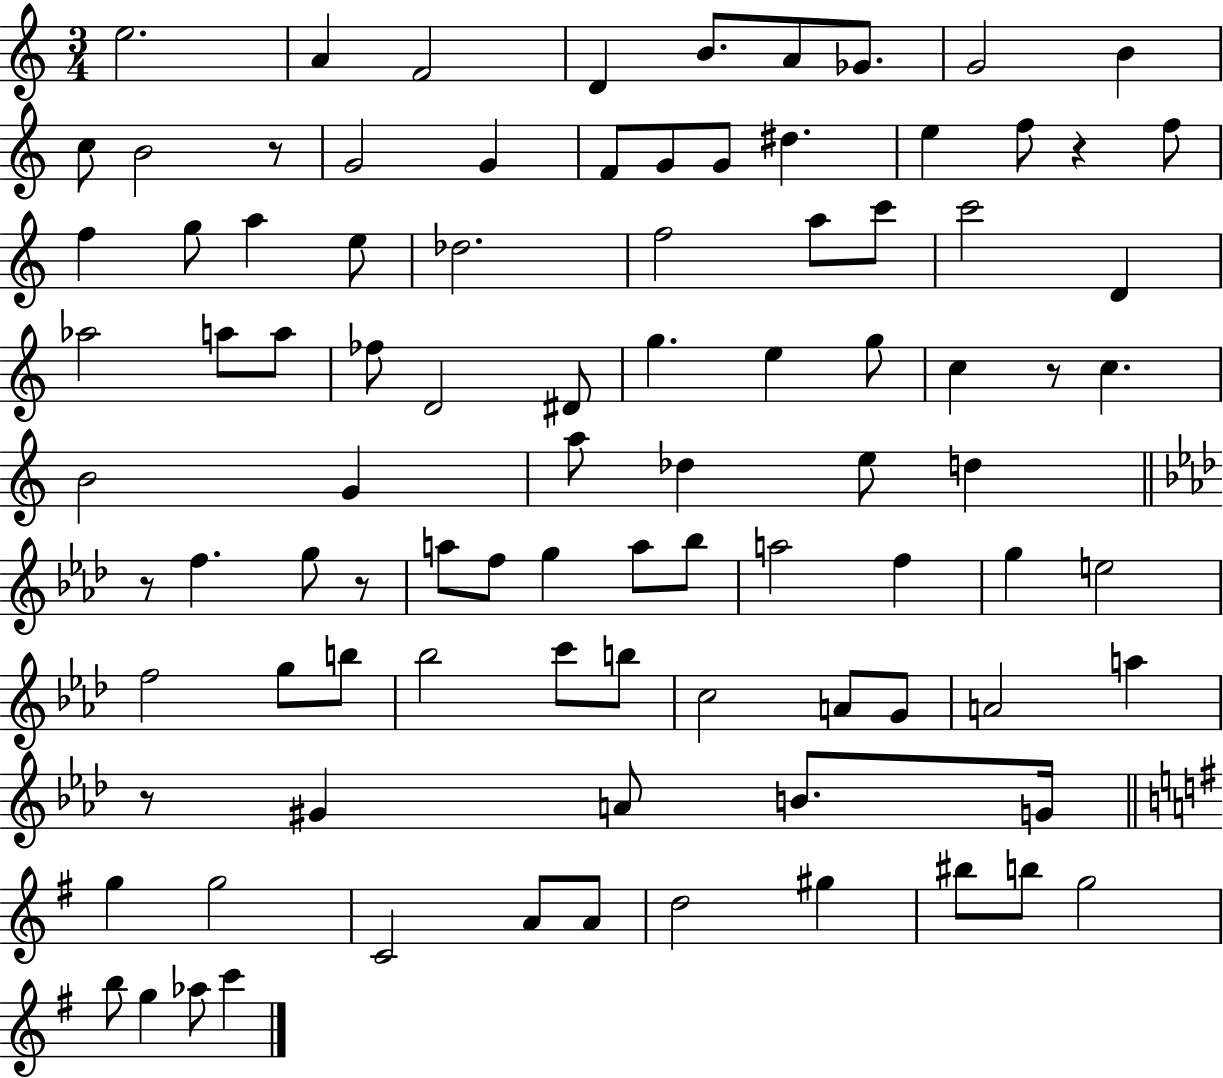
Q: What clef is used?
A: treble